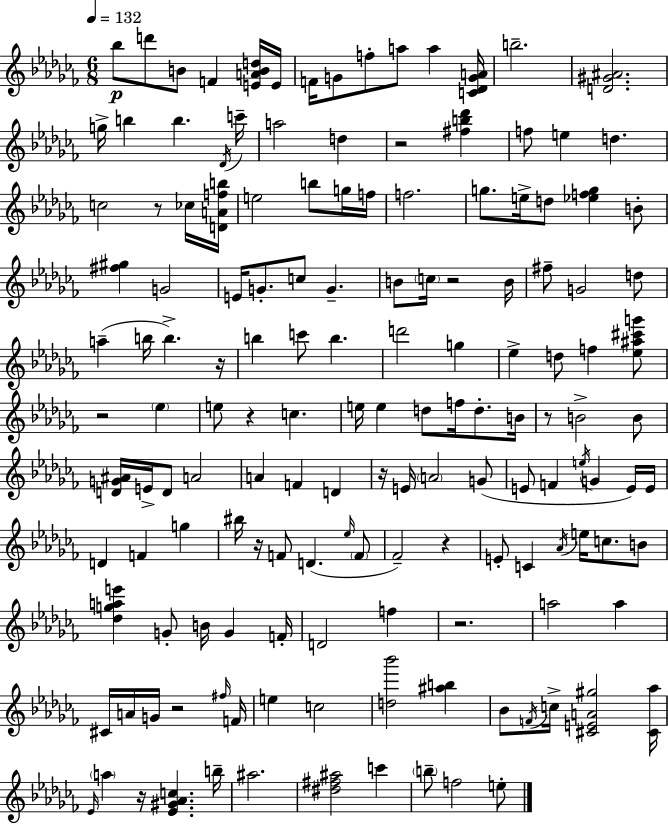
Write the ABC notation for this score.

X:1
T:
M:6/8
L:1/8
Q:1/4=132
K:Abm
!p!b =d' =B =F2 [=E=A=B=d]/2 =E/2 | =F/2 =G .=f =a =a2 [=CD=G=A]/2 | !tenuto!=b6 | [=D^G^A]6 |
!accent!=g/2 =b2 =b3 {/D/2} !tenuto!=c'/2 | =a4 =d2 | z4 [^f=bd']2 | =f =e2 =d3 |
=c4 z _c/2 [=D=A=f=b]/2 | =e4 =b =g/2 =f/2 | =f6 | =g3/2 !accent!=e/2 =d [_e=f=g]2 .=B |
[^f^g]2 =G4 | =E/2 .=G3/2 =c !tenuto!=G3 | =B =c/2 z4 =B/2 | !tenuto!^f =G4 =d |
(!tenuto!=a2 =b/2 !accent!=b3) z/2 | =b2 =c' =b3 | =d'4 =g2 | !accent!e2 =d =f2 [e^a^c'=g'] |
z4 e2 | =e z2 =c3 | =e/2 =e2 =d =f/2 .=d3/2 =B/2 | z !accent!=B4 =B |
[=D=G^A]/2 !accent!=E/2 =D =A4 | =A2 =F2 =D2 | z/2 =E/2 =A4 (=G | =E =F2 {/=e/2} =G2 =E/2) =E/2 |
=D2 =F2 =g2 | ^b/2 z/2 =F (=D3 {e/2} =F | !tenuto!F4) z2 | .=E =C2 {/A/2} =e/2 =c3/2 =B |
[d=g=a=e']2 .=G =B/2 =G2 .=F/2 | =D4 =f2 | z6 | =a4 =a2 |
^C/2 =A/2 =G/2 z4 {^f/2} =F/2 | =e2 =c4 | [=db']4 [^a=b]2 | B {/=F/2} !accent!=c/2 [^C=E=A^g]4 [^C_a]/2 |
{E/2} =a2 z/2 [E^G_A=c]3 !tenuto!=b/2 | ^a6 | [^d^f^a]4 =c'2 | !tenuto!=b =f4 .=e |]